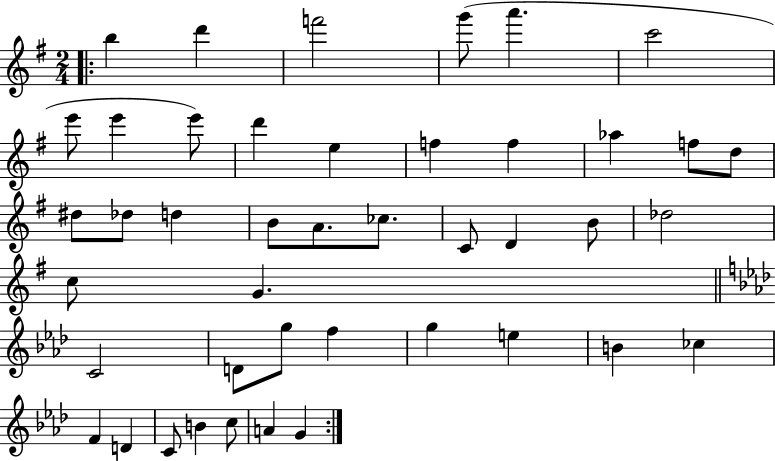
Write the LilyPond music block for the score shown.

{
  \clef treble
  \numericTimeSignature
  \time 2/4
  \key g \major
  \repeat volta 2 { \bar ".|:" b''4 d'''4 | f'''2 | g'''8( a'''4. | c'''2 | \break e'''8 e'''4 e'''8) | d'''4 e''4 | f''4 f''4 | aes''4 f''8 d''8 | \break dis''8 des''8 d''4 | b'8 a'8. ces''8. | c'8 d'4 b'8 | des''2 | \break c''8 g'4. | \bar "||" \break \key f \minor c'2 | d'8 g''8 f''4 | g''4 e''4 | b'4 ces''4 | \break f'4 d'4 | c'8 b'4 c''8 | a'4 g'4 | }
}